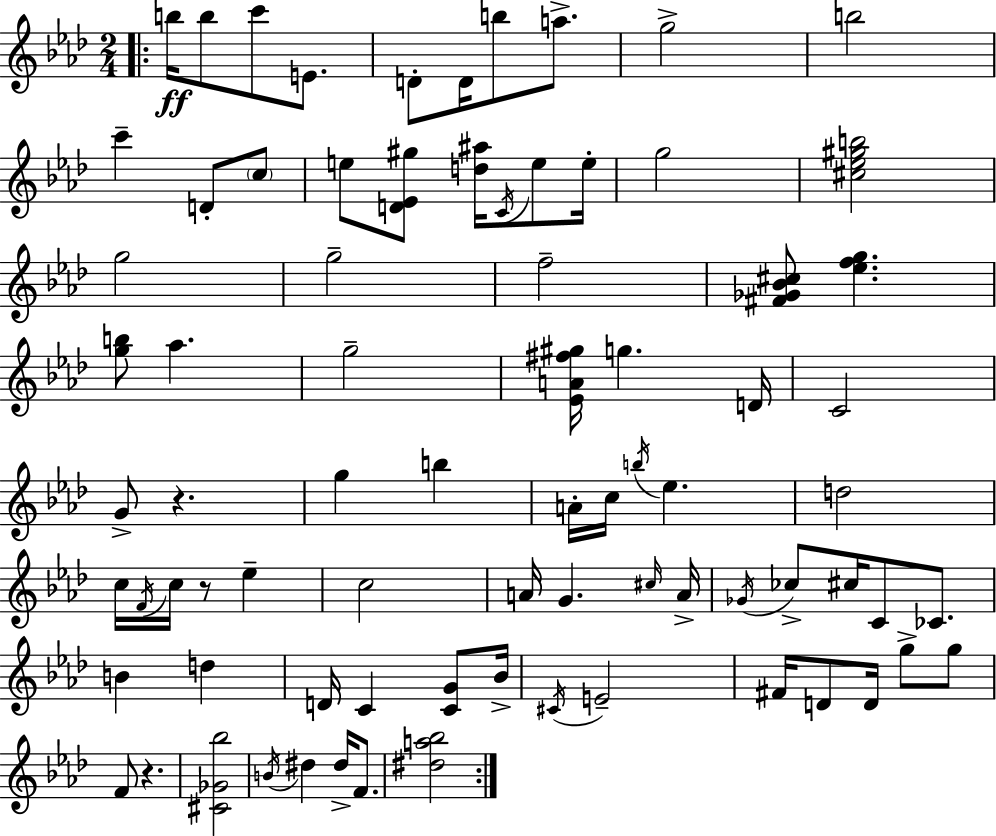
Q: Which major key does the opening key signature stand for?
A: Ab major